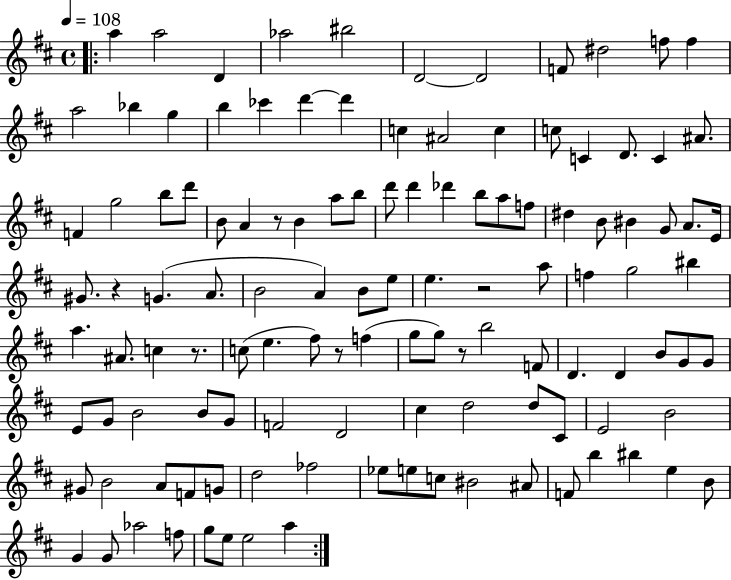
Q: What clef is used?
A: treble